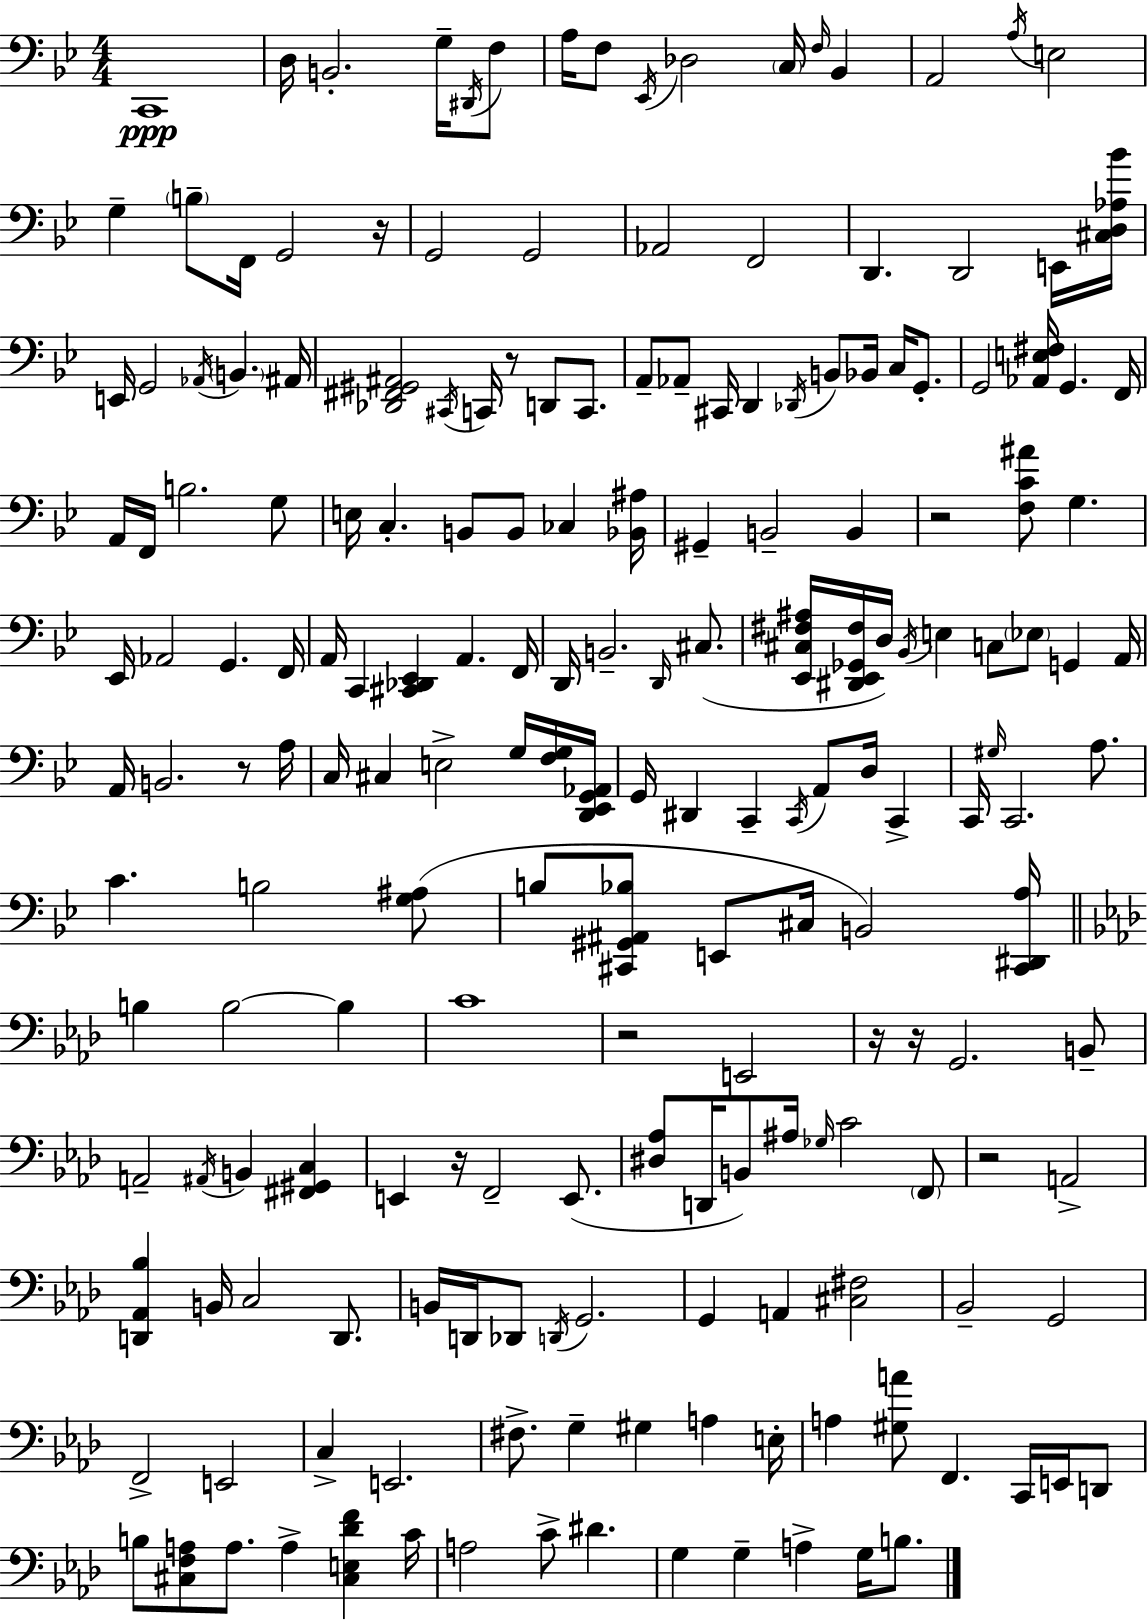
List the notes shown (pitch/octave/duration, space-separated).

C2/w D3/s B2/h. G3/s {D#2/s} F3/e A3/s F3/e {Eb2/s} Db3/h C3/s {F3/s} Bb2/q A2/h {A3/s} E3/h G3/q B3/e F2/s G2/h R/s G2/h G2/h Ab2/h F2/h D2/q. D2/h E2/s [C#3,D3,Ab3,Bb4]/s E2/s G2/h {Ab2/s} B2/q. A#2/s [Db2,F#2,G#2,A#2]/h {C#2/s} C2/s R/e D2/e C2/e. A2/e Ab2/e C#2/s D2/q {Db2/s} B2/e Bb2/s C3/s G2/e. G2/h [Ab2,E3,F#3]/s G2/q. F2/s A2/s F2/s B3/h. G3/e E3/s C3/q. B2/e B2/e Cb3/q [Bb2,A#3]/s G#2/q B2/h B2/q R/h [F3,C4,A#4]/e G3/q. Eb2/s Ab2/h G2/q. F2/s A2/s C2/q [C#2,Db2,Eb2]/q A2/q. F2/s D2/s B2/h. {D2/s} C#3/e. [Eb2,C#3,F#3,A#3]/s [D#2,Eb2,Gb2,F#3]/s D3/s {Bb2/s} E3/q C3/e Eb3/e G2/q A2/s A2/s B2/h. R/e A3/s C3/s C#3/q E3/h G3/s [F3,G3]/s [D2,Eb2,G2,Ab2]/s G2/s D#2/q C2/q {C2/s} A2/e D3/s C2/q C2/s {G#3/s} C2/h. A3/e. C4/q. B3/h [G3,A#3]/e B3/e [C#2,G#2,A#2,Bb3]/e E2/e C#3/s B2/h [C#2,D#2,A3]/s B3/q B3/h B3/q C4/w R/h E2/h R/s R/s G2/h. B2/e A2/h {A#2/s} B2/q [F#2,G#2,C3]/q E2/q R/s F2/h E2/e. [D#3,Ab3]/e D2/s B2/e A#3/s {Gb3/s} C4/h F2/e R/h A2/h [D2,Ab2,Bb3]/q B2/s C3/h D2/e. B2/s D2/s Db2/e {D2/s} G2/h. G2/q A2/q [C#3,F#3]/h Bb2/h G2/h F2/h E2/h C3/q E2/h. F#3/e. G3/q G#3/q A3/q E3/s A3/q [G#3,A4]/e F2/q. C2/s E2/s D2/e B3/e [C#3,F3,A3]/e A3/e. A3/q [C#3,E3,Db4,F4]/q C4/s A3/h C4/e D#4/q. G3/q G3/q A3/q G3/s B3/e.